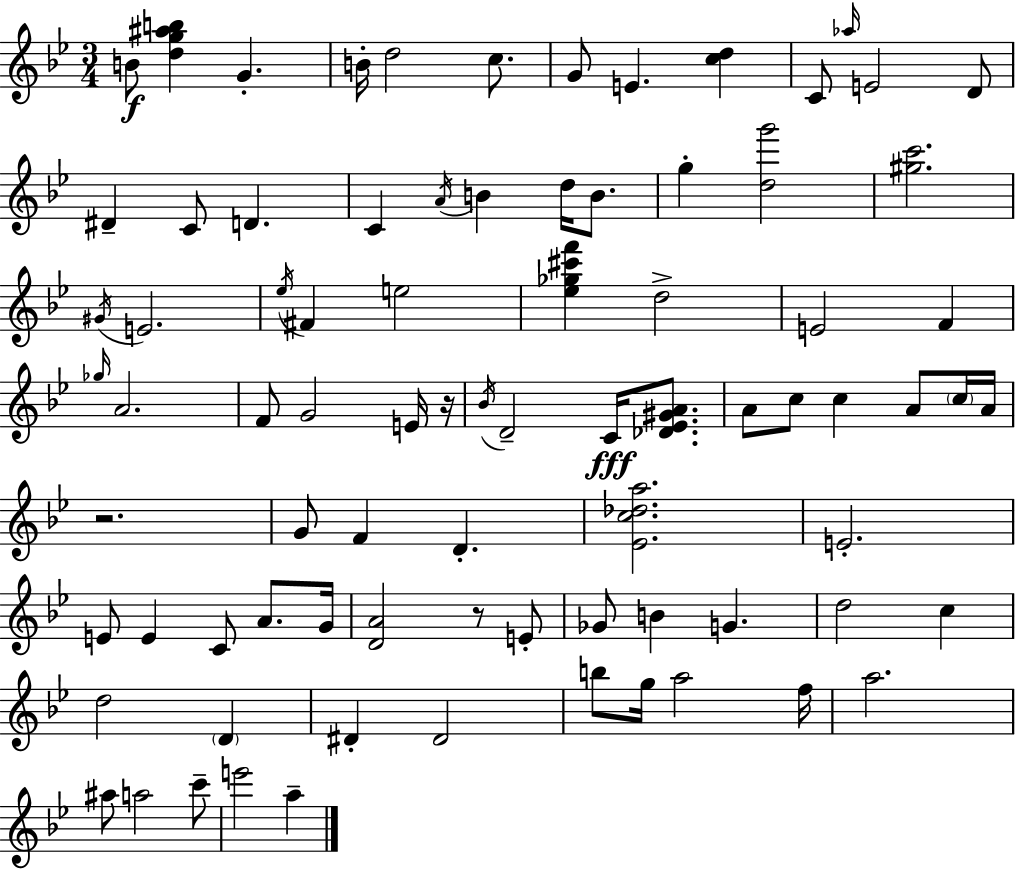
{
  \clef treble
  \numericTimeSignature
  \time 3/4
  \key g \minor
  b'8\f <d'' g'' ais'' b''>4 g'4.-. | b'16-. d''2 c''8. | g'8 e'4. <c'' d''>4 | c'8 \grace { aes''16 } e'2 d'8 | \break dis'4-- c'8 d'4. | c'4 \acciaccatura { a'16 } b'4 d''16 b'8. | g''4-. <d'' g'''>2 | <gis'' c'''>2. | \break \acciaccatura { gis'16 } e'2. | \acciaccatura { ees''16 } fis'4 e''2 | <ees'' ges'' cis''' f'''>4 d''2-> | e'2 f'4 | \break \grace { ges''16 } a'2. | f'8 g'2 e'16 r16 | \acciaccatura { bes'16 } d'2-- c'16\fff <des' ees' gis' a'>8. | a'8 c''8 c''4 a'8 \parenthesize c''16 a'16 | \break r2. | g'8 f'4 d'4.-. | <ees' c'' des'' a''>2. | e'2.-. | \break e'8 e'4 c'8 a'8. g'16 | <d' a'>2 r8 e'8-. | ges'8 b'4 g'4. | d''2 c''4 | \break d''2 \parenthesize d'4 | dis'4-. dis'2 | b''8 g''16 a''2 f''16 | a''2. | \break ais''8 a''2 c'''8-- | e'''2 a''4-- | \bar "|."
}